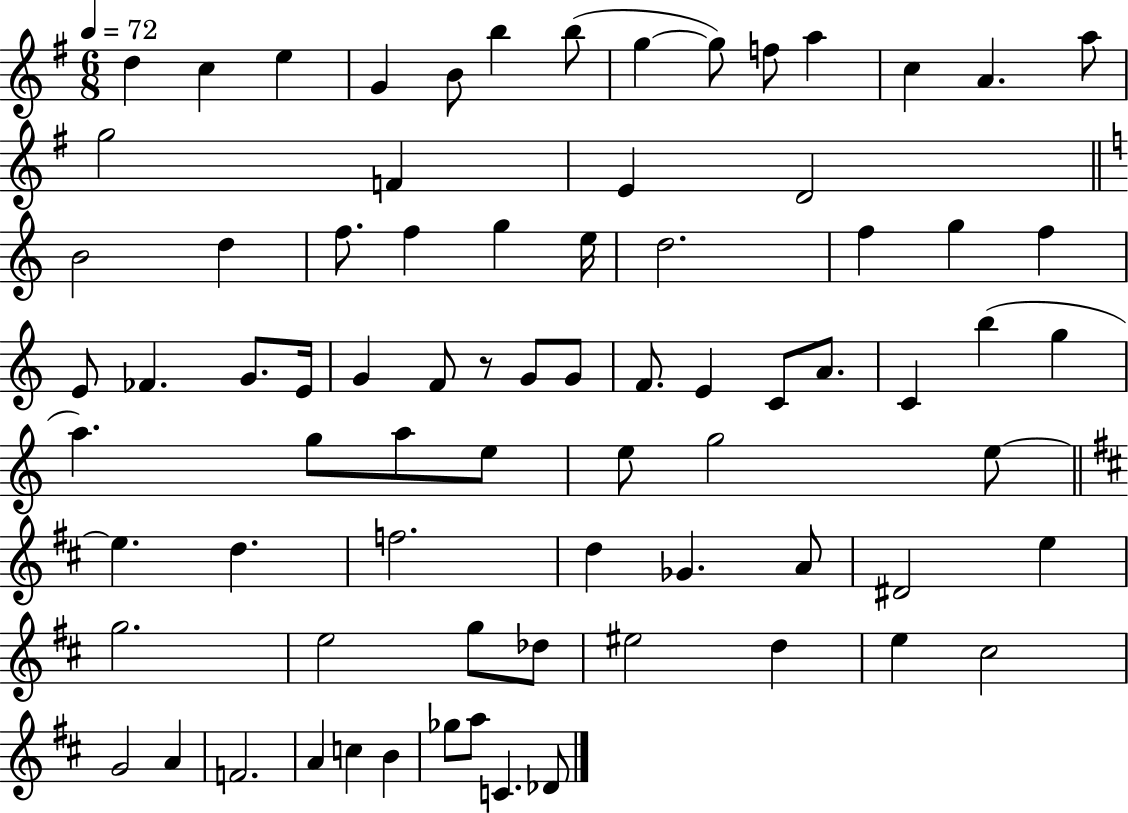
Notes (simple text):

D5/q C5/q E5/q G4/q B4/e B5/q B5/e G5/q G5/e F5/e A5/q C5/q A4/q. A5/e G5/h F4/q E4/q D4/h B4/h D5/q F5/e. F5/q G5/q E5/s D5/h. F5/q G5/q F5/q E4/e Fb4/q. G4/e. E4/s G4/q F4/e R/e G4/e G4/e F4/e. E4/q C4/e A4/e. C4/q B5/q G5/q A5/q. G5/e A5/e E5/e E5/e G5/h E5/e E5/q. D5/q. F5/h. D5/q Gb4/q. A4/e D#4/h E5/q G5/h. E5/h G5/e Db5/e E#5/h D5/q E5/q C#5/h G4/h A4/q F4/h. A4/q C5/q B4/q Gb5/e A5/e C4/q. Db4/e